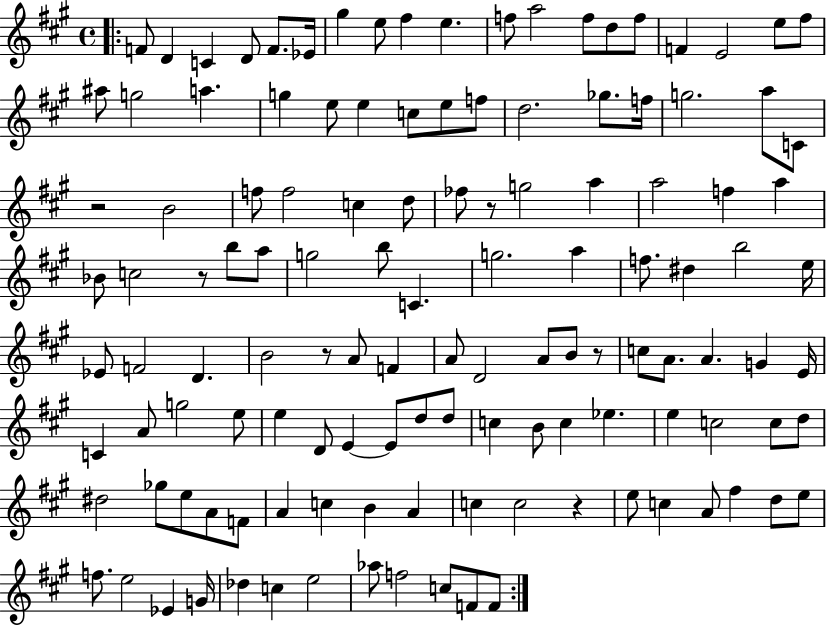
{
  \clef treble
  \time 4/4
  \defaultTimeSignature
  \key a \major
  \repeat volta 2 { \bar ".|:" f'8 d'4 c'4 d'8 f'8. ees'16 | gis''4 e''8 fis''4 e''4. | f''8 a''2 f''8 d''8 f''8 | f'4 e'2 e''8 fis''8 | \break ais''8 g''2 a''4. | g''4 e''8 e''4 c''8 e''8 f''8 | d''2. ges''8. f''16 | g''2. a''8 c'8 | \break r2 b'2 | f''8 f''2 c''4 d''8 | fes''8 r8 g''2 a''4 | a''2 f''4 a''4 | \break bes'8 c''2 r8 b''8 a''8 | g''2 b''8 c'4. | g''2. a''4 | f''8. dis''4 b''2 e''16 | \break ees'8 f'2 d'4. | b'2 r8 a'8 f'4 | a'8 d'2 a'8 b'8 r8 | c''8 a'8. a'4. g'4 e'16 | \break c'4 a'8 g''2 e''8 | e''4 d'8 e'4~ e'8 d''8 d''8 | c''4 b'8 c''4 ees''4. | e''4 c''2 c''8 d''8 | \break dis''2 ges''8 e''8 a'8 f'8 | a'4 c''4 b'4 a'4 | c''4 c''2 r4 | e''8 c''4 a'8 fis''4 d''8 e''8 | \break f''8. e''2 ees'4 g'16 | des''4 c''4 e''2 | aes''8 f''2 c''8 f'8 f'8 | }
}